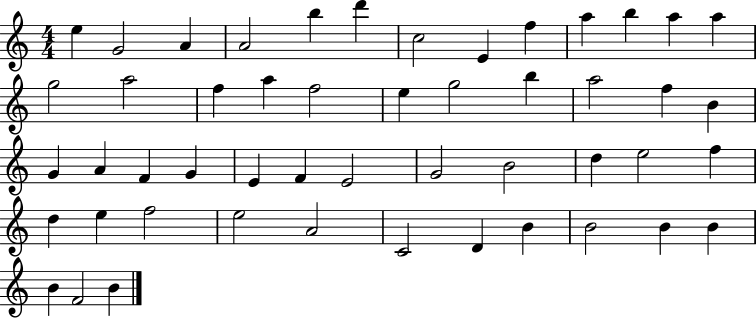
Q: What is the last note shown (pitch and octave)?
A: B4